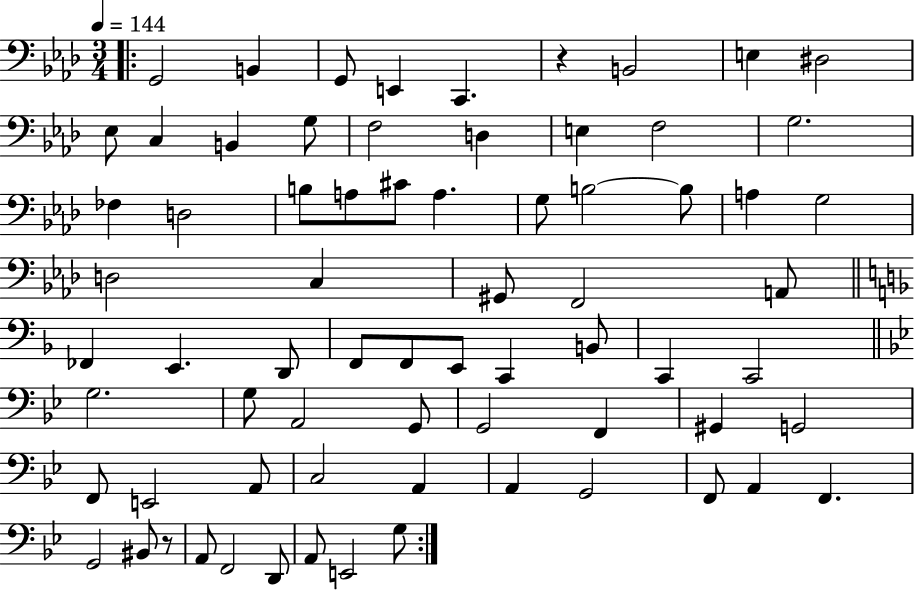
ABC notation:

X:1
T:
M:3/4
L:1/8
Q:1/4=144
K:Ab clef=bass
|: G,,4 =B,,2 | G,, =E,,2 C,,3 | z2 =B,,4 | =E,2 ^D,4 |
E, C,2 =B,,2 G, | F,4 =D,2 | =E,2 F,4 | G,6 |
_F,2 =D,4 | =B, =A, ^C =A,3 | G, =B,4- =B, | =A,2 G,4 |
=D,4 C,2 | ^G,, F,,4 =A,, ||
K:F clef=bass
_F,,2 E,,3 D,, | F,, F,, E,, C,,2 =B,, | C,,2 C,,4 ||
K:Bb clef=bass
G,6 | G, A,,4 G,, | G,,4 F,,2 | ^G,,2 =G,,4 |
F,, =E,,4 A,, | C,4 A,,2 | A,,2 G,,4 | F,, A,,2 F,,3 |
G,,4 ^B,, z | A,, F,,4 D,, | A,, =E,,4 G, :|